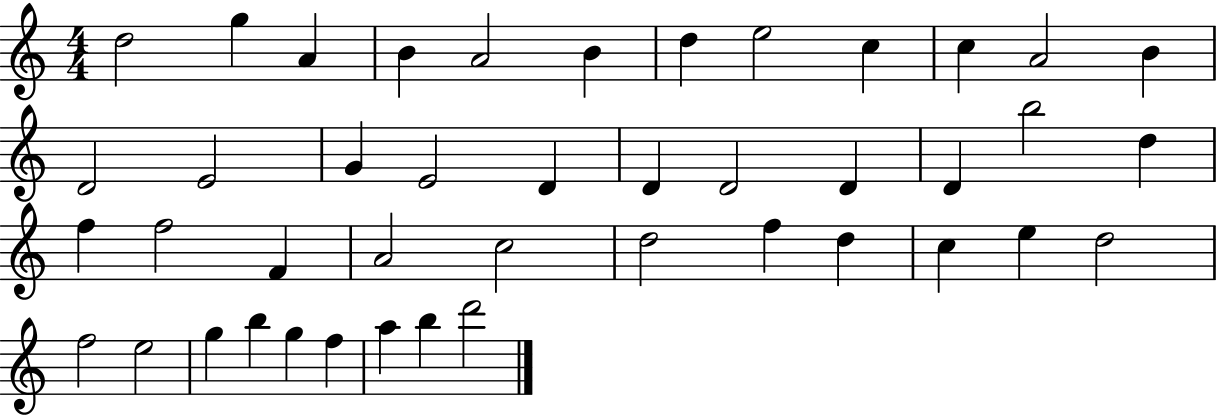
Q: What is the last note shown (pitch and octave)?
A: D6